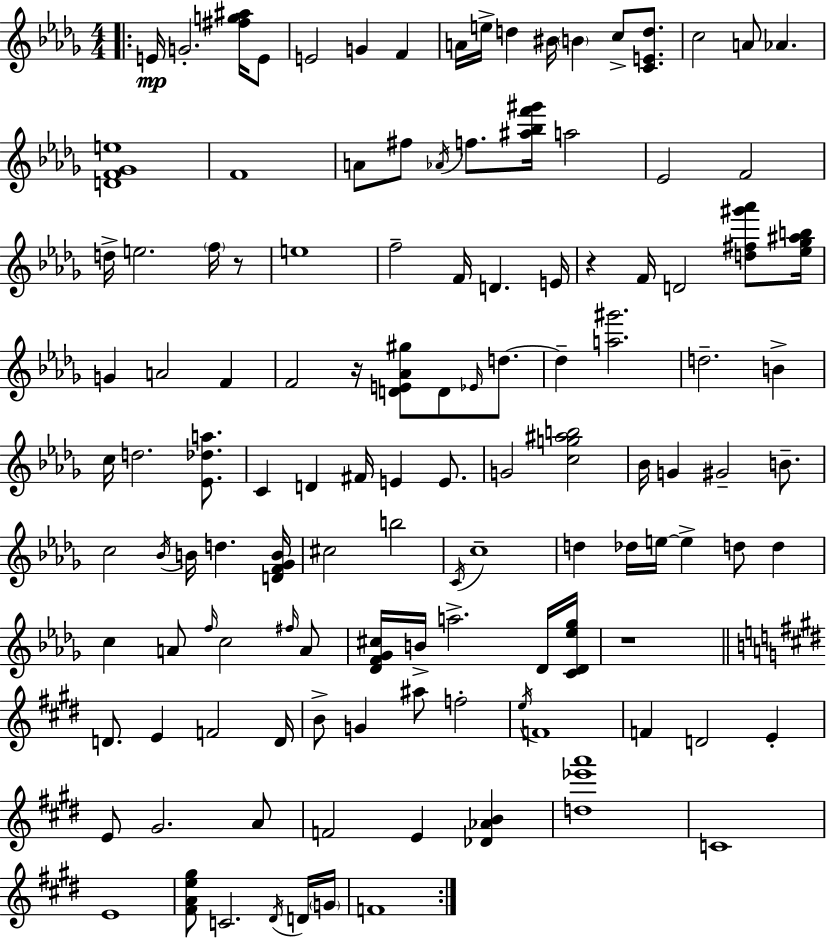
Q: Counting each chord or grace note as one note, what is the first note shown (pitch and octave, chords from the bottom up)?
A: E4